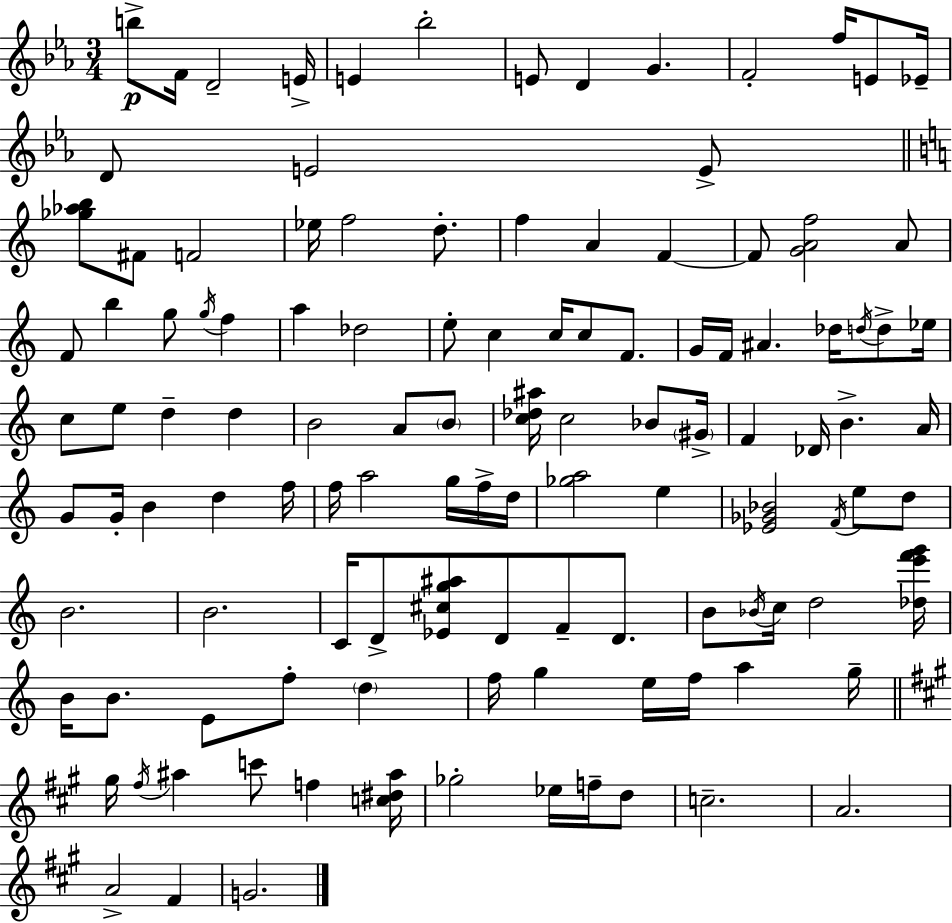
{
  \clef treble
  \numericTimeSignature
  \time 3/4
  \key ees \major
  b''8->\p f'16 d'2-- e'16-> | e'4 bes''2-. | e'8 d'4 g'4. | f'2-. f''16 e'8 ees'16-- | \break d'8 e'2 e'8-> | \bar "||" \break \key a \minor <ges'' aes'' b''>8 fis'8 f'2 | ees''16 f''2 d''8.-. | f''4 a'4 f'4~ | f'8 <g' a' f''>2 a'8 | \break f'8 b''4 g''8 \acciaccatura { g''16 } f''4 | a''4 des''2 | e''8-. c''4 c''16 c''8 f'8. | g'16 f'16 ais'4. des''16 \acciaccatura { d''16 } d''8-> ees''16 | \break c''8 e''8 d''4-- d''4 | b'2 a'8 \parenthesize b'8 | <c'' des'' ais''>16 c''2 bes'8 \parenthesize gis'16-> | f'4 des'16 b'4.-> a'16 | \break g'8 g'16-. b'4 d''4 f''16 | f''16 a''2 g''16 f''16-> d''16 | <ges'' a''>2 e''4 | <ees' ges' bes'>2 \acciaccatura { f'16 } e''8 d''8 | \break b'2. | b'2. | c'16 d'8-> <ees' cis'' g'' ais''>8 d'8 f'8-- d'8. | b'8 \acciaccatura { bes'16 } c''16 d''2 <des'' e''' f''' g'''>16 | \break b'16 b'8. e'8 f''8-. \parenthesize d''4 | f''16 g''4 e''16 f''16 a''4 g''16-- | \bar "||" \break \key a \major gis''16 \acciaccatura { fis''16 } ais''4 c'''8 f''4 <c'' dis'' ais''>16 | ges''2-. ees''16 f''16-- d''8 | c''2.-- | a'2. | \break a'2-> fis'4 | g'2. | \bar "|."
}